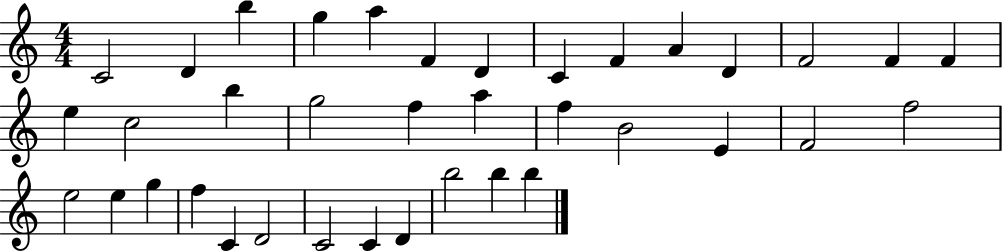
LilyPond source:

{
  \clef treble
  \numericTimeSignature
  \time 4/4
  \key c \major
  c'2 d'4 b''4 | g''4 a''4 f'4 d'4 | c'4 f'4 a'4 d'4 | f'2 f'4 f'4 | \break e''4 c''2 b''4 | g''2 f''4 a''4 | f''4 b'2 e'4 | f'2 f''2 | \break e''2 e''4 g''4 | f''4 c'4 d'2 | c'2 c'4 d'4 | b''2 b''4 b''4 | \break \bar "|."
}